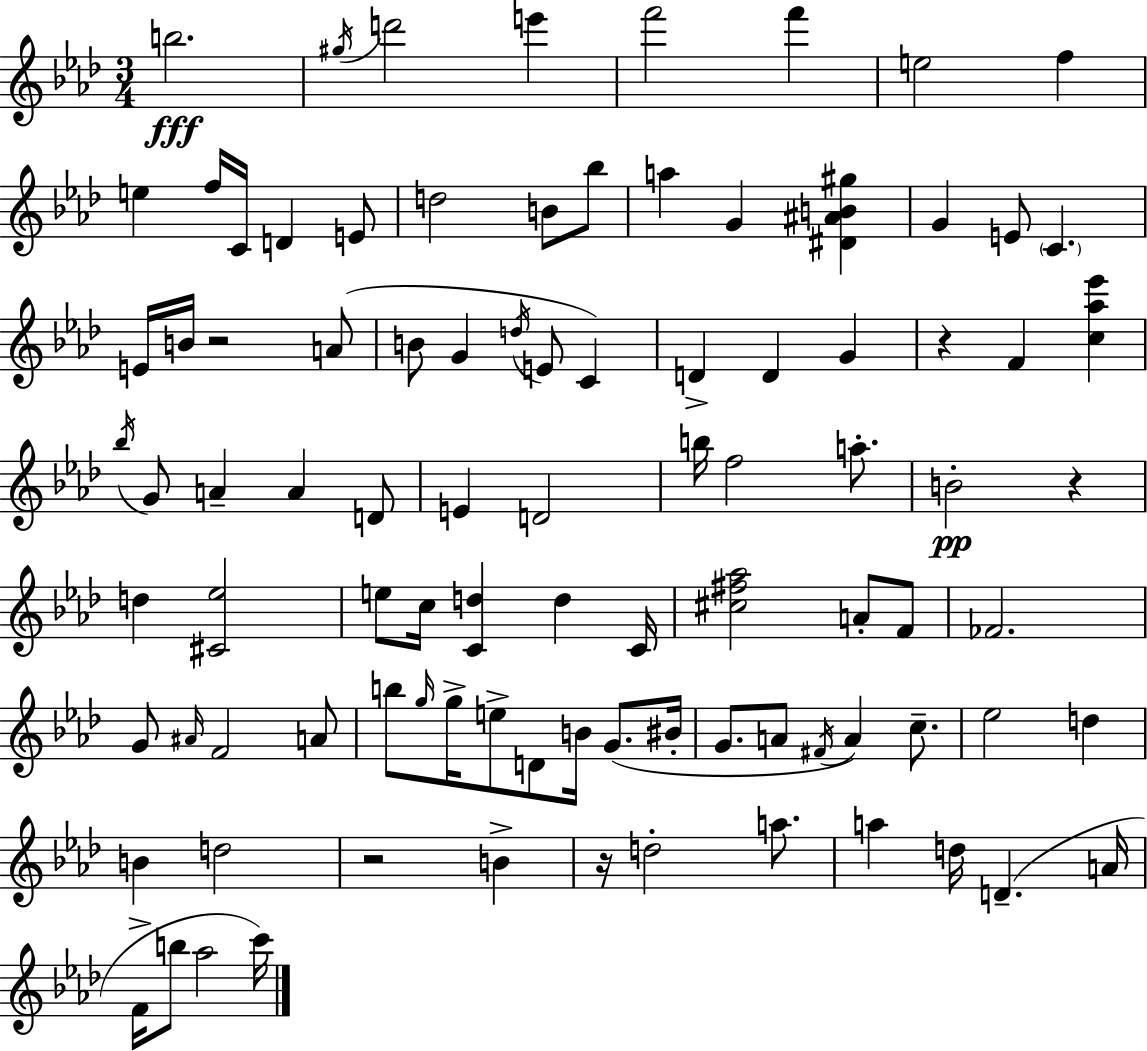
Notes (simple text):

B5/h. {G#5/s} D6/h E6/q F6/h F6/q E5/h F5/q E5/q F5/s C4/s D4/q E4/e D5/h B4/e Bb5/e A5/q G4/q [D#4,A#4,B4,G#5]/q G4/q E4/e C4/q. E4/s B4/s R/h A4/e B4/e G4/q {D5/s} E4/e C4/q D4/q D4/q G4/q R/q F4/q [C5,Ab5,Eb6]/q {Bb5/s} G4/e A4/q A4/q D4/e E4/q D4/h B5/s F5/h A5/e. B4/h R/q D5/q [C#4,Eb5]/h E5/e C5/s [C4,D5]/q D5/q C4/s [C#5,F#5,Ab5]/h A4/e F4/e Fb4/h. G4/e {A#4/s} F4/h A4/e B5/e {G5/s} G5/s E5/e D4/e B4/s G4/e. B#4/s G4/e. A4/e {F#4/s} A4/q C5/e. Eb5/h D5/q B4/q D5/h R/h B4/q R/s D5/h A5/e. A5/q D5/s D4/q. A4/s F4/s B5/e Ab5/h C6/s